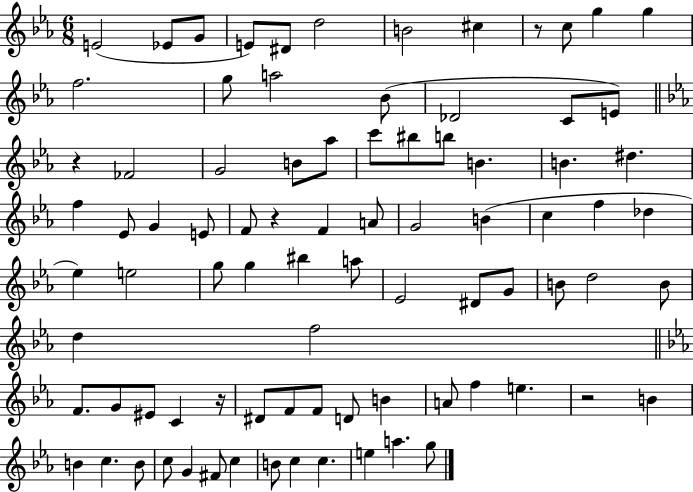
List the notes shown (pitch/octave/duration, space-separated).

E4/h Eb4/e G4/e E4/e D#4/e D5/h B4/h C#5/q R/e C5/e G5/q G5/q F5/h. G5/e A5/h Bb4/e Db4/h C4/e E4/e R/q Fb4/h G4/h B4/e Ab5/e C6/e B#5/e B5/e B4/q. B4/q. D#5/q. F5/q Eb4/e G4/q E4/e F4/e R/q F4/q A4/e G4/h B4/q C5/q F5/q Db5/q Eb5/q E5/h G5/e G5/q B#5/q A5/e Eb4/h D#4/e G4/e B4/e D5/h B4/e D5/q F5/h F4/e. G4/e E#4/e C4/q R/s D#4/e F4/e F4/e D4/e B4/q A4/e F5/q E5/q. R/h B4/q B4/q C5/q. B4/e C5/e G4/q F#4/e C5/q B4/e C5/q C5/q. E5/q A5/q. G5/e